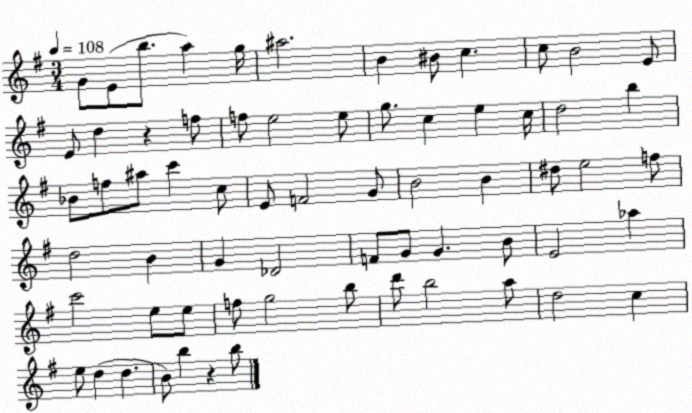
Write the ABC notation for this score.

X:1
T:
M:3/4
L:1/8
Q:1/4=108
K:G
G (E b3/2 a2) g/2 | ^a6 | B2 ^B c3 | c B4 E |
E d2 z2 =f | =f e4 e | g3/2 c2 e2 c/2 | d4 b2 |
_B =f ^a c'2 c | E =F4 G | B4 B2 | ^d e4 =f |
d4 B2 | G2 _D4 | =F G G3 B | E4 _a2 |
c'4 e e | =f g4 b | d' b4 a | d4 c2 |
e (d2 d3 | B) b2 z2 b |]